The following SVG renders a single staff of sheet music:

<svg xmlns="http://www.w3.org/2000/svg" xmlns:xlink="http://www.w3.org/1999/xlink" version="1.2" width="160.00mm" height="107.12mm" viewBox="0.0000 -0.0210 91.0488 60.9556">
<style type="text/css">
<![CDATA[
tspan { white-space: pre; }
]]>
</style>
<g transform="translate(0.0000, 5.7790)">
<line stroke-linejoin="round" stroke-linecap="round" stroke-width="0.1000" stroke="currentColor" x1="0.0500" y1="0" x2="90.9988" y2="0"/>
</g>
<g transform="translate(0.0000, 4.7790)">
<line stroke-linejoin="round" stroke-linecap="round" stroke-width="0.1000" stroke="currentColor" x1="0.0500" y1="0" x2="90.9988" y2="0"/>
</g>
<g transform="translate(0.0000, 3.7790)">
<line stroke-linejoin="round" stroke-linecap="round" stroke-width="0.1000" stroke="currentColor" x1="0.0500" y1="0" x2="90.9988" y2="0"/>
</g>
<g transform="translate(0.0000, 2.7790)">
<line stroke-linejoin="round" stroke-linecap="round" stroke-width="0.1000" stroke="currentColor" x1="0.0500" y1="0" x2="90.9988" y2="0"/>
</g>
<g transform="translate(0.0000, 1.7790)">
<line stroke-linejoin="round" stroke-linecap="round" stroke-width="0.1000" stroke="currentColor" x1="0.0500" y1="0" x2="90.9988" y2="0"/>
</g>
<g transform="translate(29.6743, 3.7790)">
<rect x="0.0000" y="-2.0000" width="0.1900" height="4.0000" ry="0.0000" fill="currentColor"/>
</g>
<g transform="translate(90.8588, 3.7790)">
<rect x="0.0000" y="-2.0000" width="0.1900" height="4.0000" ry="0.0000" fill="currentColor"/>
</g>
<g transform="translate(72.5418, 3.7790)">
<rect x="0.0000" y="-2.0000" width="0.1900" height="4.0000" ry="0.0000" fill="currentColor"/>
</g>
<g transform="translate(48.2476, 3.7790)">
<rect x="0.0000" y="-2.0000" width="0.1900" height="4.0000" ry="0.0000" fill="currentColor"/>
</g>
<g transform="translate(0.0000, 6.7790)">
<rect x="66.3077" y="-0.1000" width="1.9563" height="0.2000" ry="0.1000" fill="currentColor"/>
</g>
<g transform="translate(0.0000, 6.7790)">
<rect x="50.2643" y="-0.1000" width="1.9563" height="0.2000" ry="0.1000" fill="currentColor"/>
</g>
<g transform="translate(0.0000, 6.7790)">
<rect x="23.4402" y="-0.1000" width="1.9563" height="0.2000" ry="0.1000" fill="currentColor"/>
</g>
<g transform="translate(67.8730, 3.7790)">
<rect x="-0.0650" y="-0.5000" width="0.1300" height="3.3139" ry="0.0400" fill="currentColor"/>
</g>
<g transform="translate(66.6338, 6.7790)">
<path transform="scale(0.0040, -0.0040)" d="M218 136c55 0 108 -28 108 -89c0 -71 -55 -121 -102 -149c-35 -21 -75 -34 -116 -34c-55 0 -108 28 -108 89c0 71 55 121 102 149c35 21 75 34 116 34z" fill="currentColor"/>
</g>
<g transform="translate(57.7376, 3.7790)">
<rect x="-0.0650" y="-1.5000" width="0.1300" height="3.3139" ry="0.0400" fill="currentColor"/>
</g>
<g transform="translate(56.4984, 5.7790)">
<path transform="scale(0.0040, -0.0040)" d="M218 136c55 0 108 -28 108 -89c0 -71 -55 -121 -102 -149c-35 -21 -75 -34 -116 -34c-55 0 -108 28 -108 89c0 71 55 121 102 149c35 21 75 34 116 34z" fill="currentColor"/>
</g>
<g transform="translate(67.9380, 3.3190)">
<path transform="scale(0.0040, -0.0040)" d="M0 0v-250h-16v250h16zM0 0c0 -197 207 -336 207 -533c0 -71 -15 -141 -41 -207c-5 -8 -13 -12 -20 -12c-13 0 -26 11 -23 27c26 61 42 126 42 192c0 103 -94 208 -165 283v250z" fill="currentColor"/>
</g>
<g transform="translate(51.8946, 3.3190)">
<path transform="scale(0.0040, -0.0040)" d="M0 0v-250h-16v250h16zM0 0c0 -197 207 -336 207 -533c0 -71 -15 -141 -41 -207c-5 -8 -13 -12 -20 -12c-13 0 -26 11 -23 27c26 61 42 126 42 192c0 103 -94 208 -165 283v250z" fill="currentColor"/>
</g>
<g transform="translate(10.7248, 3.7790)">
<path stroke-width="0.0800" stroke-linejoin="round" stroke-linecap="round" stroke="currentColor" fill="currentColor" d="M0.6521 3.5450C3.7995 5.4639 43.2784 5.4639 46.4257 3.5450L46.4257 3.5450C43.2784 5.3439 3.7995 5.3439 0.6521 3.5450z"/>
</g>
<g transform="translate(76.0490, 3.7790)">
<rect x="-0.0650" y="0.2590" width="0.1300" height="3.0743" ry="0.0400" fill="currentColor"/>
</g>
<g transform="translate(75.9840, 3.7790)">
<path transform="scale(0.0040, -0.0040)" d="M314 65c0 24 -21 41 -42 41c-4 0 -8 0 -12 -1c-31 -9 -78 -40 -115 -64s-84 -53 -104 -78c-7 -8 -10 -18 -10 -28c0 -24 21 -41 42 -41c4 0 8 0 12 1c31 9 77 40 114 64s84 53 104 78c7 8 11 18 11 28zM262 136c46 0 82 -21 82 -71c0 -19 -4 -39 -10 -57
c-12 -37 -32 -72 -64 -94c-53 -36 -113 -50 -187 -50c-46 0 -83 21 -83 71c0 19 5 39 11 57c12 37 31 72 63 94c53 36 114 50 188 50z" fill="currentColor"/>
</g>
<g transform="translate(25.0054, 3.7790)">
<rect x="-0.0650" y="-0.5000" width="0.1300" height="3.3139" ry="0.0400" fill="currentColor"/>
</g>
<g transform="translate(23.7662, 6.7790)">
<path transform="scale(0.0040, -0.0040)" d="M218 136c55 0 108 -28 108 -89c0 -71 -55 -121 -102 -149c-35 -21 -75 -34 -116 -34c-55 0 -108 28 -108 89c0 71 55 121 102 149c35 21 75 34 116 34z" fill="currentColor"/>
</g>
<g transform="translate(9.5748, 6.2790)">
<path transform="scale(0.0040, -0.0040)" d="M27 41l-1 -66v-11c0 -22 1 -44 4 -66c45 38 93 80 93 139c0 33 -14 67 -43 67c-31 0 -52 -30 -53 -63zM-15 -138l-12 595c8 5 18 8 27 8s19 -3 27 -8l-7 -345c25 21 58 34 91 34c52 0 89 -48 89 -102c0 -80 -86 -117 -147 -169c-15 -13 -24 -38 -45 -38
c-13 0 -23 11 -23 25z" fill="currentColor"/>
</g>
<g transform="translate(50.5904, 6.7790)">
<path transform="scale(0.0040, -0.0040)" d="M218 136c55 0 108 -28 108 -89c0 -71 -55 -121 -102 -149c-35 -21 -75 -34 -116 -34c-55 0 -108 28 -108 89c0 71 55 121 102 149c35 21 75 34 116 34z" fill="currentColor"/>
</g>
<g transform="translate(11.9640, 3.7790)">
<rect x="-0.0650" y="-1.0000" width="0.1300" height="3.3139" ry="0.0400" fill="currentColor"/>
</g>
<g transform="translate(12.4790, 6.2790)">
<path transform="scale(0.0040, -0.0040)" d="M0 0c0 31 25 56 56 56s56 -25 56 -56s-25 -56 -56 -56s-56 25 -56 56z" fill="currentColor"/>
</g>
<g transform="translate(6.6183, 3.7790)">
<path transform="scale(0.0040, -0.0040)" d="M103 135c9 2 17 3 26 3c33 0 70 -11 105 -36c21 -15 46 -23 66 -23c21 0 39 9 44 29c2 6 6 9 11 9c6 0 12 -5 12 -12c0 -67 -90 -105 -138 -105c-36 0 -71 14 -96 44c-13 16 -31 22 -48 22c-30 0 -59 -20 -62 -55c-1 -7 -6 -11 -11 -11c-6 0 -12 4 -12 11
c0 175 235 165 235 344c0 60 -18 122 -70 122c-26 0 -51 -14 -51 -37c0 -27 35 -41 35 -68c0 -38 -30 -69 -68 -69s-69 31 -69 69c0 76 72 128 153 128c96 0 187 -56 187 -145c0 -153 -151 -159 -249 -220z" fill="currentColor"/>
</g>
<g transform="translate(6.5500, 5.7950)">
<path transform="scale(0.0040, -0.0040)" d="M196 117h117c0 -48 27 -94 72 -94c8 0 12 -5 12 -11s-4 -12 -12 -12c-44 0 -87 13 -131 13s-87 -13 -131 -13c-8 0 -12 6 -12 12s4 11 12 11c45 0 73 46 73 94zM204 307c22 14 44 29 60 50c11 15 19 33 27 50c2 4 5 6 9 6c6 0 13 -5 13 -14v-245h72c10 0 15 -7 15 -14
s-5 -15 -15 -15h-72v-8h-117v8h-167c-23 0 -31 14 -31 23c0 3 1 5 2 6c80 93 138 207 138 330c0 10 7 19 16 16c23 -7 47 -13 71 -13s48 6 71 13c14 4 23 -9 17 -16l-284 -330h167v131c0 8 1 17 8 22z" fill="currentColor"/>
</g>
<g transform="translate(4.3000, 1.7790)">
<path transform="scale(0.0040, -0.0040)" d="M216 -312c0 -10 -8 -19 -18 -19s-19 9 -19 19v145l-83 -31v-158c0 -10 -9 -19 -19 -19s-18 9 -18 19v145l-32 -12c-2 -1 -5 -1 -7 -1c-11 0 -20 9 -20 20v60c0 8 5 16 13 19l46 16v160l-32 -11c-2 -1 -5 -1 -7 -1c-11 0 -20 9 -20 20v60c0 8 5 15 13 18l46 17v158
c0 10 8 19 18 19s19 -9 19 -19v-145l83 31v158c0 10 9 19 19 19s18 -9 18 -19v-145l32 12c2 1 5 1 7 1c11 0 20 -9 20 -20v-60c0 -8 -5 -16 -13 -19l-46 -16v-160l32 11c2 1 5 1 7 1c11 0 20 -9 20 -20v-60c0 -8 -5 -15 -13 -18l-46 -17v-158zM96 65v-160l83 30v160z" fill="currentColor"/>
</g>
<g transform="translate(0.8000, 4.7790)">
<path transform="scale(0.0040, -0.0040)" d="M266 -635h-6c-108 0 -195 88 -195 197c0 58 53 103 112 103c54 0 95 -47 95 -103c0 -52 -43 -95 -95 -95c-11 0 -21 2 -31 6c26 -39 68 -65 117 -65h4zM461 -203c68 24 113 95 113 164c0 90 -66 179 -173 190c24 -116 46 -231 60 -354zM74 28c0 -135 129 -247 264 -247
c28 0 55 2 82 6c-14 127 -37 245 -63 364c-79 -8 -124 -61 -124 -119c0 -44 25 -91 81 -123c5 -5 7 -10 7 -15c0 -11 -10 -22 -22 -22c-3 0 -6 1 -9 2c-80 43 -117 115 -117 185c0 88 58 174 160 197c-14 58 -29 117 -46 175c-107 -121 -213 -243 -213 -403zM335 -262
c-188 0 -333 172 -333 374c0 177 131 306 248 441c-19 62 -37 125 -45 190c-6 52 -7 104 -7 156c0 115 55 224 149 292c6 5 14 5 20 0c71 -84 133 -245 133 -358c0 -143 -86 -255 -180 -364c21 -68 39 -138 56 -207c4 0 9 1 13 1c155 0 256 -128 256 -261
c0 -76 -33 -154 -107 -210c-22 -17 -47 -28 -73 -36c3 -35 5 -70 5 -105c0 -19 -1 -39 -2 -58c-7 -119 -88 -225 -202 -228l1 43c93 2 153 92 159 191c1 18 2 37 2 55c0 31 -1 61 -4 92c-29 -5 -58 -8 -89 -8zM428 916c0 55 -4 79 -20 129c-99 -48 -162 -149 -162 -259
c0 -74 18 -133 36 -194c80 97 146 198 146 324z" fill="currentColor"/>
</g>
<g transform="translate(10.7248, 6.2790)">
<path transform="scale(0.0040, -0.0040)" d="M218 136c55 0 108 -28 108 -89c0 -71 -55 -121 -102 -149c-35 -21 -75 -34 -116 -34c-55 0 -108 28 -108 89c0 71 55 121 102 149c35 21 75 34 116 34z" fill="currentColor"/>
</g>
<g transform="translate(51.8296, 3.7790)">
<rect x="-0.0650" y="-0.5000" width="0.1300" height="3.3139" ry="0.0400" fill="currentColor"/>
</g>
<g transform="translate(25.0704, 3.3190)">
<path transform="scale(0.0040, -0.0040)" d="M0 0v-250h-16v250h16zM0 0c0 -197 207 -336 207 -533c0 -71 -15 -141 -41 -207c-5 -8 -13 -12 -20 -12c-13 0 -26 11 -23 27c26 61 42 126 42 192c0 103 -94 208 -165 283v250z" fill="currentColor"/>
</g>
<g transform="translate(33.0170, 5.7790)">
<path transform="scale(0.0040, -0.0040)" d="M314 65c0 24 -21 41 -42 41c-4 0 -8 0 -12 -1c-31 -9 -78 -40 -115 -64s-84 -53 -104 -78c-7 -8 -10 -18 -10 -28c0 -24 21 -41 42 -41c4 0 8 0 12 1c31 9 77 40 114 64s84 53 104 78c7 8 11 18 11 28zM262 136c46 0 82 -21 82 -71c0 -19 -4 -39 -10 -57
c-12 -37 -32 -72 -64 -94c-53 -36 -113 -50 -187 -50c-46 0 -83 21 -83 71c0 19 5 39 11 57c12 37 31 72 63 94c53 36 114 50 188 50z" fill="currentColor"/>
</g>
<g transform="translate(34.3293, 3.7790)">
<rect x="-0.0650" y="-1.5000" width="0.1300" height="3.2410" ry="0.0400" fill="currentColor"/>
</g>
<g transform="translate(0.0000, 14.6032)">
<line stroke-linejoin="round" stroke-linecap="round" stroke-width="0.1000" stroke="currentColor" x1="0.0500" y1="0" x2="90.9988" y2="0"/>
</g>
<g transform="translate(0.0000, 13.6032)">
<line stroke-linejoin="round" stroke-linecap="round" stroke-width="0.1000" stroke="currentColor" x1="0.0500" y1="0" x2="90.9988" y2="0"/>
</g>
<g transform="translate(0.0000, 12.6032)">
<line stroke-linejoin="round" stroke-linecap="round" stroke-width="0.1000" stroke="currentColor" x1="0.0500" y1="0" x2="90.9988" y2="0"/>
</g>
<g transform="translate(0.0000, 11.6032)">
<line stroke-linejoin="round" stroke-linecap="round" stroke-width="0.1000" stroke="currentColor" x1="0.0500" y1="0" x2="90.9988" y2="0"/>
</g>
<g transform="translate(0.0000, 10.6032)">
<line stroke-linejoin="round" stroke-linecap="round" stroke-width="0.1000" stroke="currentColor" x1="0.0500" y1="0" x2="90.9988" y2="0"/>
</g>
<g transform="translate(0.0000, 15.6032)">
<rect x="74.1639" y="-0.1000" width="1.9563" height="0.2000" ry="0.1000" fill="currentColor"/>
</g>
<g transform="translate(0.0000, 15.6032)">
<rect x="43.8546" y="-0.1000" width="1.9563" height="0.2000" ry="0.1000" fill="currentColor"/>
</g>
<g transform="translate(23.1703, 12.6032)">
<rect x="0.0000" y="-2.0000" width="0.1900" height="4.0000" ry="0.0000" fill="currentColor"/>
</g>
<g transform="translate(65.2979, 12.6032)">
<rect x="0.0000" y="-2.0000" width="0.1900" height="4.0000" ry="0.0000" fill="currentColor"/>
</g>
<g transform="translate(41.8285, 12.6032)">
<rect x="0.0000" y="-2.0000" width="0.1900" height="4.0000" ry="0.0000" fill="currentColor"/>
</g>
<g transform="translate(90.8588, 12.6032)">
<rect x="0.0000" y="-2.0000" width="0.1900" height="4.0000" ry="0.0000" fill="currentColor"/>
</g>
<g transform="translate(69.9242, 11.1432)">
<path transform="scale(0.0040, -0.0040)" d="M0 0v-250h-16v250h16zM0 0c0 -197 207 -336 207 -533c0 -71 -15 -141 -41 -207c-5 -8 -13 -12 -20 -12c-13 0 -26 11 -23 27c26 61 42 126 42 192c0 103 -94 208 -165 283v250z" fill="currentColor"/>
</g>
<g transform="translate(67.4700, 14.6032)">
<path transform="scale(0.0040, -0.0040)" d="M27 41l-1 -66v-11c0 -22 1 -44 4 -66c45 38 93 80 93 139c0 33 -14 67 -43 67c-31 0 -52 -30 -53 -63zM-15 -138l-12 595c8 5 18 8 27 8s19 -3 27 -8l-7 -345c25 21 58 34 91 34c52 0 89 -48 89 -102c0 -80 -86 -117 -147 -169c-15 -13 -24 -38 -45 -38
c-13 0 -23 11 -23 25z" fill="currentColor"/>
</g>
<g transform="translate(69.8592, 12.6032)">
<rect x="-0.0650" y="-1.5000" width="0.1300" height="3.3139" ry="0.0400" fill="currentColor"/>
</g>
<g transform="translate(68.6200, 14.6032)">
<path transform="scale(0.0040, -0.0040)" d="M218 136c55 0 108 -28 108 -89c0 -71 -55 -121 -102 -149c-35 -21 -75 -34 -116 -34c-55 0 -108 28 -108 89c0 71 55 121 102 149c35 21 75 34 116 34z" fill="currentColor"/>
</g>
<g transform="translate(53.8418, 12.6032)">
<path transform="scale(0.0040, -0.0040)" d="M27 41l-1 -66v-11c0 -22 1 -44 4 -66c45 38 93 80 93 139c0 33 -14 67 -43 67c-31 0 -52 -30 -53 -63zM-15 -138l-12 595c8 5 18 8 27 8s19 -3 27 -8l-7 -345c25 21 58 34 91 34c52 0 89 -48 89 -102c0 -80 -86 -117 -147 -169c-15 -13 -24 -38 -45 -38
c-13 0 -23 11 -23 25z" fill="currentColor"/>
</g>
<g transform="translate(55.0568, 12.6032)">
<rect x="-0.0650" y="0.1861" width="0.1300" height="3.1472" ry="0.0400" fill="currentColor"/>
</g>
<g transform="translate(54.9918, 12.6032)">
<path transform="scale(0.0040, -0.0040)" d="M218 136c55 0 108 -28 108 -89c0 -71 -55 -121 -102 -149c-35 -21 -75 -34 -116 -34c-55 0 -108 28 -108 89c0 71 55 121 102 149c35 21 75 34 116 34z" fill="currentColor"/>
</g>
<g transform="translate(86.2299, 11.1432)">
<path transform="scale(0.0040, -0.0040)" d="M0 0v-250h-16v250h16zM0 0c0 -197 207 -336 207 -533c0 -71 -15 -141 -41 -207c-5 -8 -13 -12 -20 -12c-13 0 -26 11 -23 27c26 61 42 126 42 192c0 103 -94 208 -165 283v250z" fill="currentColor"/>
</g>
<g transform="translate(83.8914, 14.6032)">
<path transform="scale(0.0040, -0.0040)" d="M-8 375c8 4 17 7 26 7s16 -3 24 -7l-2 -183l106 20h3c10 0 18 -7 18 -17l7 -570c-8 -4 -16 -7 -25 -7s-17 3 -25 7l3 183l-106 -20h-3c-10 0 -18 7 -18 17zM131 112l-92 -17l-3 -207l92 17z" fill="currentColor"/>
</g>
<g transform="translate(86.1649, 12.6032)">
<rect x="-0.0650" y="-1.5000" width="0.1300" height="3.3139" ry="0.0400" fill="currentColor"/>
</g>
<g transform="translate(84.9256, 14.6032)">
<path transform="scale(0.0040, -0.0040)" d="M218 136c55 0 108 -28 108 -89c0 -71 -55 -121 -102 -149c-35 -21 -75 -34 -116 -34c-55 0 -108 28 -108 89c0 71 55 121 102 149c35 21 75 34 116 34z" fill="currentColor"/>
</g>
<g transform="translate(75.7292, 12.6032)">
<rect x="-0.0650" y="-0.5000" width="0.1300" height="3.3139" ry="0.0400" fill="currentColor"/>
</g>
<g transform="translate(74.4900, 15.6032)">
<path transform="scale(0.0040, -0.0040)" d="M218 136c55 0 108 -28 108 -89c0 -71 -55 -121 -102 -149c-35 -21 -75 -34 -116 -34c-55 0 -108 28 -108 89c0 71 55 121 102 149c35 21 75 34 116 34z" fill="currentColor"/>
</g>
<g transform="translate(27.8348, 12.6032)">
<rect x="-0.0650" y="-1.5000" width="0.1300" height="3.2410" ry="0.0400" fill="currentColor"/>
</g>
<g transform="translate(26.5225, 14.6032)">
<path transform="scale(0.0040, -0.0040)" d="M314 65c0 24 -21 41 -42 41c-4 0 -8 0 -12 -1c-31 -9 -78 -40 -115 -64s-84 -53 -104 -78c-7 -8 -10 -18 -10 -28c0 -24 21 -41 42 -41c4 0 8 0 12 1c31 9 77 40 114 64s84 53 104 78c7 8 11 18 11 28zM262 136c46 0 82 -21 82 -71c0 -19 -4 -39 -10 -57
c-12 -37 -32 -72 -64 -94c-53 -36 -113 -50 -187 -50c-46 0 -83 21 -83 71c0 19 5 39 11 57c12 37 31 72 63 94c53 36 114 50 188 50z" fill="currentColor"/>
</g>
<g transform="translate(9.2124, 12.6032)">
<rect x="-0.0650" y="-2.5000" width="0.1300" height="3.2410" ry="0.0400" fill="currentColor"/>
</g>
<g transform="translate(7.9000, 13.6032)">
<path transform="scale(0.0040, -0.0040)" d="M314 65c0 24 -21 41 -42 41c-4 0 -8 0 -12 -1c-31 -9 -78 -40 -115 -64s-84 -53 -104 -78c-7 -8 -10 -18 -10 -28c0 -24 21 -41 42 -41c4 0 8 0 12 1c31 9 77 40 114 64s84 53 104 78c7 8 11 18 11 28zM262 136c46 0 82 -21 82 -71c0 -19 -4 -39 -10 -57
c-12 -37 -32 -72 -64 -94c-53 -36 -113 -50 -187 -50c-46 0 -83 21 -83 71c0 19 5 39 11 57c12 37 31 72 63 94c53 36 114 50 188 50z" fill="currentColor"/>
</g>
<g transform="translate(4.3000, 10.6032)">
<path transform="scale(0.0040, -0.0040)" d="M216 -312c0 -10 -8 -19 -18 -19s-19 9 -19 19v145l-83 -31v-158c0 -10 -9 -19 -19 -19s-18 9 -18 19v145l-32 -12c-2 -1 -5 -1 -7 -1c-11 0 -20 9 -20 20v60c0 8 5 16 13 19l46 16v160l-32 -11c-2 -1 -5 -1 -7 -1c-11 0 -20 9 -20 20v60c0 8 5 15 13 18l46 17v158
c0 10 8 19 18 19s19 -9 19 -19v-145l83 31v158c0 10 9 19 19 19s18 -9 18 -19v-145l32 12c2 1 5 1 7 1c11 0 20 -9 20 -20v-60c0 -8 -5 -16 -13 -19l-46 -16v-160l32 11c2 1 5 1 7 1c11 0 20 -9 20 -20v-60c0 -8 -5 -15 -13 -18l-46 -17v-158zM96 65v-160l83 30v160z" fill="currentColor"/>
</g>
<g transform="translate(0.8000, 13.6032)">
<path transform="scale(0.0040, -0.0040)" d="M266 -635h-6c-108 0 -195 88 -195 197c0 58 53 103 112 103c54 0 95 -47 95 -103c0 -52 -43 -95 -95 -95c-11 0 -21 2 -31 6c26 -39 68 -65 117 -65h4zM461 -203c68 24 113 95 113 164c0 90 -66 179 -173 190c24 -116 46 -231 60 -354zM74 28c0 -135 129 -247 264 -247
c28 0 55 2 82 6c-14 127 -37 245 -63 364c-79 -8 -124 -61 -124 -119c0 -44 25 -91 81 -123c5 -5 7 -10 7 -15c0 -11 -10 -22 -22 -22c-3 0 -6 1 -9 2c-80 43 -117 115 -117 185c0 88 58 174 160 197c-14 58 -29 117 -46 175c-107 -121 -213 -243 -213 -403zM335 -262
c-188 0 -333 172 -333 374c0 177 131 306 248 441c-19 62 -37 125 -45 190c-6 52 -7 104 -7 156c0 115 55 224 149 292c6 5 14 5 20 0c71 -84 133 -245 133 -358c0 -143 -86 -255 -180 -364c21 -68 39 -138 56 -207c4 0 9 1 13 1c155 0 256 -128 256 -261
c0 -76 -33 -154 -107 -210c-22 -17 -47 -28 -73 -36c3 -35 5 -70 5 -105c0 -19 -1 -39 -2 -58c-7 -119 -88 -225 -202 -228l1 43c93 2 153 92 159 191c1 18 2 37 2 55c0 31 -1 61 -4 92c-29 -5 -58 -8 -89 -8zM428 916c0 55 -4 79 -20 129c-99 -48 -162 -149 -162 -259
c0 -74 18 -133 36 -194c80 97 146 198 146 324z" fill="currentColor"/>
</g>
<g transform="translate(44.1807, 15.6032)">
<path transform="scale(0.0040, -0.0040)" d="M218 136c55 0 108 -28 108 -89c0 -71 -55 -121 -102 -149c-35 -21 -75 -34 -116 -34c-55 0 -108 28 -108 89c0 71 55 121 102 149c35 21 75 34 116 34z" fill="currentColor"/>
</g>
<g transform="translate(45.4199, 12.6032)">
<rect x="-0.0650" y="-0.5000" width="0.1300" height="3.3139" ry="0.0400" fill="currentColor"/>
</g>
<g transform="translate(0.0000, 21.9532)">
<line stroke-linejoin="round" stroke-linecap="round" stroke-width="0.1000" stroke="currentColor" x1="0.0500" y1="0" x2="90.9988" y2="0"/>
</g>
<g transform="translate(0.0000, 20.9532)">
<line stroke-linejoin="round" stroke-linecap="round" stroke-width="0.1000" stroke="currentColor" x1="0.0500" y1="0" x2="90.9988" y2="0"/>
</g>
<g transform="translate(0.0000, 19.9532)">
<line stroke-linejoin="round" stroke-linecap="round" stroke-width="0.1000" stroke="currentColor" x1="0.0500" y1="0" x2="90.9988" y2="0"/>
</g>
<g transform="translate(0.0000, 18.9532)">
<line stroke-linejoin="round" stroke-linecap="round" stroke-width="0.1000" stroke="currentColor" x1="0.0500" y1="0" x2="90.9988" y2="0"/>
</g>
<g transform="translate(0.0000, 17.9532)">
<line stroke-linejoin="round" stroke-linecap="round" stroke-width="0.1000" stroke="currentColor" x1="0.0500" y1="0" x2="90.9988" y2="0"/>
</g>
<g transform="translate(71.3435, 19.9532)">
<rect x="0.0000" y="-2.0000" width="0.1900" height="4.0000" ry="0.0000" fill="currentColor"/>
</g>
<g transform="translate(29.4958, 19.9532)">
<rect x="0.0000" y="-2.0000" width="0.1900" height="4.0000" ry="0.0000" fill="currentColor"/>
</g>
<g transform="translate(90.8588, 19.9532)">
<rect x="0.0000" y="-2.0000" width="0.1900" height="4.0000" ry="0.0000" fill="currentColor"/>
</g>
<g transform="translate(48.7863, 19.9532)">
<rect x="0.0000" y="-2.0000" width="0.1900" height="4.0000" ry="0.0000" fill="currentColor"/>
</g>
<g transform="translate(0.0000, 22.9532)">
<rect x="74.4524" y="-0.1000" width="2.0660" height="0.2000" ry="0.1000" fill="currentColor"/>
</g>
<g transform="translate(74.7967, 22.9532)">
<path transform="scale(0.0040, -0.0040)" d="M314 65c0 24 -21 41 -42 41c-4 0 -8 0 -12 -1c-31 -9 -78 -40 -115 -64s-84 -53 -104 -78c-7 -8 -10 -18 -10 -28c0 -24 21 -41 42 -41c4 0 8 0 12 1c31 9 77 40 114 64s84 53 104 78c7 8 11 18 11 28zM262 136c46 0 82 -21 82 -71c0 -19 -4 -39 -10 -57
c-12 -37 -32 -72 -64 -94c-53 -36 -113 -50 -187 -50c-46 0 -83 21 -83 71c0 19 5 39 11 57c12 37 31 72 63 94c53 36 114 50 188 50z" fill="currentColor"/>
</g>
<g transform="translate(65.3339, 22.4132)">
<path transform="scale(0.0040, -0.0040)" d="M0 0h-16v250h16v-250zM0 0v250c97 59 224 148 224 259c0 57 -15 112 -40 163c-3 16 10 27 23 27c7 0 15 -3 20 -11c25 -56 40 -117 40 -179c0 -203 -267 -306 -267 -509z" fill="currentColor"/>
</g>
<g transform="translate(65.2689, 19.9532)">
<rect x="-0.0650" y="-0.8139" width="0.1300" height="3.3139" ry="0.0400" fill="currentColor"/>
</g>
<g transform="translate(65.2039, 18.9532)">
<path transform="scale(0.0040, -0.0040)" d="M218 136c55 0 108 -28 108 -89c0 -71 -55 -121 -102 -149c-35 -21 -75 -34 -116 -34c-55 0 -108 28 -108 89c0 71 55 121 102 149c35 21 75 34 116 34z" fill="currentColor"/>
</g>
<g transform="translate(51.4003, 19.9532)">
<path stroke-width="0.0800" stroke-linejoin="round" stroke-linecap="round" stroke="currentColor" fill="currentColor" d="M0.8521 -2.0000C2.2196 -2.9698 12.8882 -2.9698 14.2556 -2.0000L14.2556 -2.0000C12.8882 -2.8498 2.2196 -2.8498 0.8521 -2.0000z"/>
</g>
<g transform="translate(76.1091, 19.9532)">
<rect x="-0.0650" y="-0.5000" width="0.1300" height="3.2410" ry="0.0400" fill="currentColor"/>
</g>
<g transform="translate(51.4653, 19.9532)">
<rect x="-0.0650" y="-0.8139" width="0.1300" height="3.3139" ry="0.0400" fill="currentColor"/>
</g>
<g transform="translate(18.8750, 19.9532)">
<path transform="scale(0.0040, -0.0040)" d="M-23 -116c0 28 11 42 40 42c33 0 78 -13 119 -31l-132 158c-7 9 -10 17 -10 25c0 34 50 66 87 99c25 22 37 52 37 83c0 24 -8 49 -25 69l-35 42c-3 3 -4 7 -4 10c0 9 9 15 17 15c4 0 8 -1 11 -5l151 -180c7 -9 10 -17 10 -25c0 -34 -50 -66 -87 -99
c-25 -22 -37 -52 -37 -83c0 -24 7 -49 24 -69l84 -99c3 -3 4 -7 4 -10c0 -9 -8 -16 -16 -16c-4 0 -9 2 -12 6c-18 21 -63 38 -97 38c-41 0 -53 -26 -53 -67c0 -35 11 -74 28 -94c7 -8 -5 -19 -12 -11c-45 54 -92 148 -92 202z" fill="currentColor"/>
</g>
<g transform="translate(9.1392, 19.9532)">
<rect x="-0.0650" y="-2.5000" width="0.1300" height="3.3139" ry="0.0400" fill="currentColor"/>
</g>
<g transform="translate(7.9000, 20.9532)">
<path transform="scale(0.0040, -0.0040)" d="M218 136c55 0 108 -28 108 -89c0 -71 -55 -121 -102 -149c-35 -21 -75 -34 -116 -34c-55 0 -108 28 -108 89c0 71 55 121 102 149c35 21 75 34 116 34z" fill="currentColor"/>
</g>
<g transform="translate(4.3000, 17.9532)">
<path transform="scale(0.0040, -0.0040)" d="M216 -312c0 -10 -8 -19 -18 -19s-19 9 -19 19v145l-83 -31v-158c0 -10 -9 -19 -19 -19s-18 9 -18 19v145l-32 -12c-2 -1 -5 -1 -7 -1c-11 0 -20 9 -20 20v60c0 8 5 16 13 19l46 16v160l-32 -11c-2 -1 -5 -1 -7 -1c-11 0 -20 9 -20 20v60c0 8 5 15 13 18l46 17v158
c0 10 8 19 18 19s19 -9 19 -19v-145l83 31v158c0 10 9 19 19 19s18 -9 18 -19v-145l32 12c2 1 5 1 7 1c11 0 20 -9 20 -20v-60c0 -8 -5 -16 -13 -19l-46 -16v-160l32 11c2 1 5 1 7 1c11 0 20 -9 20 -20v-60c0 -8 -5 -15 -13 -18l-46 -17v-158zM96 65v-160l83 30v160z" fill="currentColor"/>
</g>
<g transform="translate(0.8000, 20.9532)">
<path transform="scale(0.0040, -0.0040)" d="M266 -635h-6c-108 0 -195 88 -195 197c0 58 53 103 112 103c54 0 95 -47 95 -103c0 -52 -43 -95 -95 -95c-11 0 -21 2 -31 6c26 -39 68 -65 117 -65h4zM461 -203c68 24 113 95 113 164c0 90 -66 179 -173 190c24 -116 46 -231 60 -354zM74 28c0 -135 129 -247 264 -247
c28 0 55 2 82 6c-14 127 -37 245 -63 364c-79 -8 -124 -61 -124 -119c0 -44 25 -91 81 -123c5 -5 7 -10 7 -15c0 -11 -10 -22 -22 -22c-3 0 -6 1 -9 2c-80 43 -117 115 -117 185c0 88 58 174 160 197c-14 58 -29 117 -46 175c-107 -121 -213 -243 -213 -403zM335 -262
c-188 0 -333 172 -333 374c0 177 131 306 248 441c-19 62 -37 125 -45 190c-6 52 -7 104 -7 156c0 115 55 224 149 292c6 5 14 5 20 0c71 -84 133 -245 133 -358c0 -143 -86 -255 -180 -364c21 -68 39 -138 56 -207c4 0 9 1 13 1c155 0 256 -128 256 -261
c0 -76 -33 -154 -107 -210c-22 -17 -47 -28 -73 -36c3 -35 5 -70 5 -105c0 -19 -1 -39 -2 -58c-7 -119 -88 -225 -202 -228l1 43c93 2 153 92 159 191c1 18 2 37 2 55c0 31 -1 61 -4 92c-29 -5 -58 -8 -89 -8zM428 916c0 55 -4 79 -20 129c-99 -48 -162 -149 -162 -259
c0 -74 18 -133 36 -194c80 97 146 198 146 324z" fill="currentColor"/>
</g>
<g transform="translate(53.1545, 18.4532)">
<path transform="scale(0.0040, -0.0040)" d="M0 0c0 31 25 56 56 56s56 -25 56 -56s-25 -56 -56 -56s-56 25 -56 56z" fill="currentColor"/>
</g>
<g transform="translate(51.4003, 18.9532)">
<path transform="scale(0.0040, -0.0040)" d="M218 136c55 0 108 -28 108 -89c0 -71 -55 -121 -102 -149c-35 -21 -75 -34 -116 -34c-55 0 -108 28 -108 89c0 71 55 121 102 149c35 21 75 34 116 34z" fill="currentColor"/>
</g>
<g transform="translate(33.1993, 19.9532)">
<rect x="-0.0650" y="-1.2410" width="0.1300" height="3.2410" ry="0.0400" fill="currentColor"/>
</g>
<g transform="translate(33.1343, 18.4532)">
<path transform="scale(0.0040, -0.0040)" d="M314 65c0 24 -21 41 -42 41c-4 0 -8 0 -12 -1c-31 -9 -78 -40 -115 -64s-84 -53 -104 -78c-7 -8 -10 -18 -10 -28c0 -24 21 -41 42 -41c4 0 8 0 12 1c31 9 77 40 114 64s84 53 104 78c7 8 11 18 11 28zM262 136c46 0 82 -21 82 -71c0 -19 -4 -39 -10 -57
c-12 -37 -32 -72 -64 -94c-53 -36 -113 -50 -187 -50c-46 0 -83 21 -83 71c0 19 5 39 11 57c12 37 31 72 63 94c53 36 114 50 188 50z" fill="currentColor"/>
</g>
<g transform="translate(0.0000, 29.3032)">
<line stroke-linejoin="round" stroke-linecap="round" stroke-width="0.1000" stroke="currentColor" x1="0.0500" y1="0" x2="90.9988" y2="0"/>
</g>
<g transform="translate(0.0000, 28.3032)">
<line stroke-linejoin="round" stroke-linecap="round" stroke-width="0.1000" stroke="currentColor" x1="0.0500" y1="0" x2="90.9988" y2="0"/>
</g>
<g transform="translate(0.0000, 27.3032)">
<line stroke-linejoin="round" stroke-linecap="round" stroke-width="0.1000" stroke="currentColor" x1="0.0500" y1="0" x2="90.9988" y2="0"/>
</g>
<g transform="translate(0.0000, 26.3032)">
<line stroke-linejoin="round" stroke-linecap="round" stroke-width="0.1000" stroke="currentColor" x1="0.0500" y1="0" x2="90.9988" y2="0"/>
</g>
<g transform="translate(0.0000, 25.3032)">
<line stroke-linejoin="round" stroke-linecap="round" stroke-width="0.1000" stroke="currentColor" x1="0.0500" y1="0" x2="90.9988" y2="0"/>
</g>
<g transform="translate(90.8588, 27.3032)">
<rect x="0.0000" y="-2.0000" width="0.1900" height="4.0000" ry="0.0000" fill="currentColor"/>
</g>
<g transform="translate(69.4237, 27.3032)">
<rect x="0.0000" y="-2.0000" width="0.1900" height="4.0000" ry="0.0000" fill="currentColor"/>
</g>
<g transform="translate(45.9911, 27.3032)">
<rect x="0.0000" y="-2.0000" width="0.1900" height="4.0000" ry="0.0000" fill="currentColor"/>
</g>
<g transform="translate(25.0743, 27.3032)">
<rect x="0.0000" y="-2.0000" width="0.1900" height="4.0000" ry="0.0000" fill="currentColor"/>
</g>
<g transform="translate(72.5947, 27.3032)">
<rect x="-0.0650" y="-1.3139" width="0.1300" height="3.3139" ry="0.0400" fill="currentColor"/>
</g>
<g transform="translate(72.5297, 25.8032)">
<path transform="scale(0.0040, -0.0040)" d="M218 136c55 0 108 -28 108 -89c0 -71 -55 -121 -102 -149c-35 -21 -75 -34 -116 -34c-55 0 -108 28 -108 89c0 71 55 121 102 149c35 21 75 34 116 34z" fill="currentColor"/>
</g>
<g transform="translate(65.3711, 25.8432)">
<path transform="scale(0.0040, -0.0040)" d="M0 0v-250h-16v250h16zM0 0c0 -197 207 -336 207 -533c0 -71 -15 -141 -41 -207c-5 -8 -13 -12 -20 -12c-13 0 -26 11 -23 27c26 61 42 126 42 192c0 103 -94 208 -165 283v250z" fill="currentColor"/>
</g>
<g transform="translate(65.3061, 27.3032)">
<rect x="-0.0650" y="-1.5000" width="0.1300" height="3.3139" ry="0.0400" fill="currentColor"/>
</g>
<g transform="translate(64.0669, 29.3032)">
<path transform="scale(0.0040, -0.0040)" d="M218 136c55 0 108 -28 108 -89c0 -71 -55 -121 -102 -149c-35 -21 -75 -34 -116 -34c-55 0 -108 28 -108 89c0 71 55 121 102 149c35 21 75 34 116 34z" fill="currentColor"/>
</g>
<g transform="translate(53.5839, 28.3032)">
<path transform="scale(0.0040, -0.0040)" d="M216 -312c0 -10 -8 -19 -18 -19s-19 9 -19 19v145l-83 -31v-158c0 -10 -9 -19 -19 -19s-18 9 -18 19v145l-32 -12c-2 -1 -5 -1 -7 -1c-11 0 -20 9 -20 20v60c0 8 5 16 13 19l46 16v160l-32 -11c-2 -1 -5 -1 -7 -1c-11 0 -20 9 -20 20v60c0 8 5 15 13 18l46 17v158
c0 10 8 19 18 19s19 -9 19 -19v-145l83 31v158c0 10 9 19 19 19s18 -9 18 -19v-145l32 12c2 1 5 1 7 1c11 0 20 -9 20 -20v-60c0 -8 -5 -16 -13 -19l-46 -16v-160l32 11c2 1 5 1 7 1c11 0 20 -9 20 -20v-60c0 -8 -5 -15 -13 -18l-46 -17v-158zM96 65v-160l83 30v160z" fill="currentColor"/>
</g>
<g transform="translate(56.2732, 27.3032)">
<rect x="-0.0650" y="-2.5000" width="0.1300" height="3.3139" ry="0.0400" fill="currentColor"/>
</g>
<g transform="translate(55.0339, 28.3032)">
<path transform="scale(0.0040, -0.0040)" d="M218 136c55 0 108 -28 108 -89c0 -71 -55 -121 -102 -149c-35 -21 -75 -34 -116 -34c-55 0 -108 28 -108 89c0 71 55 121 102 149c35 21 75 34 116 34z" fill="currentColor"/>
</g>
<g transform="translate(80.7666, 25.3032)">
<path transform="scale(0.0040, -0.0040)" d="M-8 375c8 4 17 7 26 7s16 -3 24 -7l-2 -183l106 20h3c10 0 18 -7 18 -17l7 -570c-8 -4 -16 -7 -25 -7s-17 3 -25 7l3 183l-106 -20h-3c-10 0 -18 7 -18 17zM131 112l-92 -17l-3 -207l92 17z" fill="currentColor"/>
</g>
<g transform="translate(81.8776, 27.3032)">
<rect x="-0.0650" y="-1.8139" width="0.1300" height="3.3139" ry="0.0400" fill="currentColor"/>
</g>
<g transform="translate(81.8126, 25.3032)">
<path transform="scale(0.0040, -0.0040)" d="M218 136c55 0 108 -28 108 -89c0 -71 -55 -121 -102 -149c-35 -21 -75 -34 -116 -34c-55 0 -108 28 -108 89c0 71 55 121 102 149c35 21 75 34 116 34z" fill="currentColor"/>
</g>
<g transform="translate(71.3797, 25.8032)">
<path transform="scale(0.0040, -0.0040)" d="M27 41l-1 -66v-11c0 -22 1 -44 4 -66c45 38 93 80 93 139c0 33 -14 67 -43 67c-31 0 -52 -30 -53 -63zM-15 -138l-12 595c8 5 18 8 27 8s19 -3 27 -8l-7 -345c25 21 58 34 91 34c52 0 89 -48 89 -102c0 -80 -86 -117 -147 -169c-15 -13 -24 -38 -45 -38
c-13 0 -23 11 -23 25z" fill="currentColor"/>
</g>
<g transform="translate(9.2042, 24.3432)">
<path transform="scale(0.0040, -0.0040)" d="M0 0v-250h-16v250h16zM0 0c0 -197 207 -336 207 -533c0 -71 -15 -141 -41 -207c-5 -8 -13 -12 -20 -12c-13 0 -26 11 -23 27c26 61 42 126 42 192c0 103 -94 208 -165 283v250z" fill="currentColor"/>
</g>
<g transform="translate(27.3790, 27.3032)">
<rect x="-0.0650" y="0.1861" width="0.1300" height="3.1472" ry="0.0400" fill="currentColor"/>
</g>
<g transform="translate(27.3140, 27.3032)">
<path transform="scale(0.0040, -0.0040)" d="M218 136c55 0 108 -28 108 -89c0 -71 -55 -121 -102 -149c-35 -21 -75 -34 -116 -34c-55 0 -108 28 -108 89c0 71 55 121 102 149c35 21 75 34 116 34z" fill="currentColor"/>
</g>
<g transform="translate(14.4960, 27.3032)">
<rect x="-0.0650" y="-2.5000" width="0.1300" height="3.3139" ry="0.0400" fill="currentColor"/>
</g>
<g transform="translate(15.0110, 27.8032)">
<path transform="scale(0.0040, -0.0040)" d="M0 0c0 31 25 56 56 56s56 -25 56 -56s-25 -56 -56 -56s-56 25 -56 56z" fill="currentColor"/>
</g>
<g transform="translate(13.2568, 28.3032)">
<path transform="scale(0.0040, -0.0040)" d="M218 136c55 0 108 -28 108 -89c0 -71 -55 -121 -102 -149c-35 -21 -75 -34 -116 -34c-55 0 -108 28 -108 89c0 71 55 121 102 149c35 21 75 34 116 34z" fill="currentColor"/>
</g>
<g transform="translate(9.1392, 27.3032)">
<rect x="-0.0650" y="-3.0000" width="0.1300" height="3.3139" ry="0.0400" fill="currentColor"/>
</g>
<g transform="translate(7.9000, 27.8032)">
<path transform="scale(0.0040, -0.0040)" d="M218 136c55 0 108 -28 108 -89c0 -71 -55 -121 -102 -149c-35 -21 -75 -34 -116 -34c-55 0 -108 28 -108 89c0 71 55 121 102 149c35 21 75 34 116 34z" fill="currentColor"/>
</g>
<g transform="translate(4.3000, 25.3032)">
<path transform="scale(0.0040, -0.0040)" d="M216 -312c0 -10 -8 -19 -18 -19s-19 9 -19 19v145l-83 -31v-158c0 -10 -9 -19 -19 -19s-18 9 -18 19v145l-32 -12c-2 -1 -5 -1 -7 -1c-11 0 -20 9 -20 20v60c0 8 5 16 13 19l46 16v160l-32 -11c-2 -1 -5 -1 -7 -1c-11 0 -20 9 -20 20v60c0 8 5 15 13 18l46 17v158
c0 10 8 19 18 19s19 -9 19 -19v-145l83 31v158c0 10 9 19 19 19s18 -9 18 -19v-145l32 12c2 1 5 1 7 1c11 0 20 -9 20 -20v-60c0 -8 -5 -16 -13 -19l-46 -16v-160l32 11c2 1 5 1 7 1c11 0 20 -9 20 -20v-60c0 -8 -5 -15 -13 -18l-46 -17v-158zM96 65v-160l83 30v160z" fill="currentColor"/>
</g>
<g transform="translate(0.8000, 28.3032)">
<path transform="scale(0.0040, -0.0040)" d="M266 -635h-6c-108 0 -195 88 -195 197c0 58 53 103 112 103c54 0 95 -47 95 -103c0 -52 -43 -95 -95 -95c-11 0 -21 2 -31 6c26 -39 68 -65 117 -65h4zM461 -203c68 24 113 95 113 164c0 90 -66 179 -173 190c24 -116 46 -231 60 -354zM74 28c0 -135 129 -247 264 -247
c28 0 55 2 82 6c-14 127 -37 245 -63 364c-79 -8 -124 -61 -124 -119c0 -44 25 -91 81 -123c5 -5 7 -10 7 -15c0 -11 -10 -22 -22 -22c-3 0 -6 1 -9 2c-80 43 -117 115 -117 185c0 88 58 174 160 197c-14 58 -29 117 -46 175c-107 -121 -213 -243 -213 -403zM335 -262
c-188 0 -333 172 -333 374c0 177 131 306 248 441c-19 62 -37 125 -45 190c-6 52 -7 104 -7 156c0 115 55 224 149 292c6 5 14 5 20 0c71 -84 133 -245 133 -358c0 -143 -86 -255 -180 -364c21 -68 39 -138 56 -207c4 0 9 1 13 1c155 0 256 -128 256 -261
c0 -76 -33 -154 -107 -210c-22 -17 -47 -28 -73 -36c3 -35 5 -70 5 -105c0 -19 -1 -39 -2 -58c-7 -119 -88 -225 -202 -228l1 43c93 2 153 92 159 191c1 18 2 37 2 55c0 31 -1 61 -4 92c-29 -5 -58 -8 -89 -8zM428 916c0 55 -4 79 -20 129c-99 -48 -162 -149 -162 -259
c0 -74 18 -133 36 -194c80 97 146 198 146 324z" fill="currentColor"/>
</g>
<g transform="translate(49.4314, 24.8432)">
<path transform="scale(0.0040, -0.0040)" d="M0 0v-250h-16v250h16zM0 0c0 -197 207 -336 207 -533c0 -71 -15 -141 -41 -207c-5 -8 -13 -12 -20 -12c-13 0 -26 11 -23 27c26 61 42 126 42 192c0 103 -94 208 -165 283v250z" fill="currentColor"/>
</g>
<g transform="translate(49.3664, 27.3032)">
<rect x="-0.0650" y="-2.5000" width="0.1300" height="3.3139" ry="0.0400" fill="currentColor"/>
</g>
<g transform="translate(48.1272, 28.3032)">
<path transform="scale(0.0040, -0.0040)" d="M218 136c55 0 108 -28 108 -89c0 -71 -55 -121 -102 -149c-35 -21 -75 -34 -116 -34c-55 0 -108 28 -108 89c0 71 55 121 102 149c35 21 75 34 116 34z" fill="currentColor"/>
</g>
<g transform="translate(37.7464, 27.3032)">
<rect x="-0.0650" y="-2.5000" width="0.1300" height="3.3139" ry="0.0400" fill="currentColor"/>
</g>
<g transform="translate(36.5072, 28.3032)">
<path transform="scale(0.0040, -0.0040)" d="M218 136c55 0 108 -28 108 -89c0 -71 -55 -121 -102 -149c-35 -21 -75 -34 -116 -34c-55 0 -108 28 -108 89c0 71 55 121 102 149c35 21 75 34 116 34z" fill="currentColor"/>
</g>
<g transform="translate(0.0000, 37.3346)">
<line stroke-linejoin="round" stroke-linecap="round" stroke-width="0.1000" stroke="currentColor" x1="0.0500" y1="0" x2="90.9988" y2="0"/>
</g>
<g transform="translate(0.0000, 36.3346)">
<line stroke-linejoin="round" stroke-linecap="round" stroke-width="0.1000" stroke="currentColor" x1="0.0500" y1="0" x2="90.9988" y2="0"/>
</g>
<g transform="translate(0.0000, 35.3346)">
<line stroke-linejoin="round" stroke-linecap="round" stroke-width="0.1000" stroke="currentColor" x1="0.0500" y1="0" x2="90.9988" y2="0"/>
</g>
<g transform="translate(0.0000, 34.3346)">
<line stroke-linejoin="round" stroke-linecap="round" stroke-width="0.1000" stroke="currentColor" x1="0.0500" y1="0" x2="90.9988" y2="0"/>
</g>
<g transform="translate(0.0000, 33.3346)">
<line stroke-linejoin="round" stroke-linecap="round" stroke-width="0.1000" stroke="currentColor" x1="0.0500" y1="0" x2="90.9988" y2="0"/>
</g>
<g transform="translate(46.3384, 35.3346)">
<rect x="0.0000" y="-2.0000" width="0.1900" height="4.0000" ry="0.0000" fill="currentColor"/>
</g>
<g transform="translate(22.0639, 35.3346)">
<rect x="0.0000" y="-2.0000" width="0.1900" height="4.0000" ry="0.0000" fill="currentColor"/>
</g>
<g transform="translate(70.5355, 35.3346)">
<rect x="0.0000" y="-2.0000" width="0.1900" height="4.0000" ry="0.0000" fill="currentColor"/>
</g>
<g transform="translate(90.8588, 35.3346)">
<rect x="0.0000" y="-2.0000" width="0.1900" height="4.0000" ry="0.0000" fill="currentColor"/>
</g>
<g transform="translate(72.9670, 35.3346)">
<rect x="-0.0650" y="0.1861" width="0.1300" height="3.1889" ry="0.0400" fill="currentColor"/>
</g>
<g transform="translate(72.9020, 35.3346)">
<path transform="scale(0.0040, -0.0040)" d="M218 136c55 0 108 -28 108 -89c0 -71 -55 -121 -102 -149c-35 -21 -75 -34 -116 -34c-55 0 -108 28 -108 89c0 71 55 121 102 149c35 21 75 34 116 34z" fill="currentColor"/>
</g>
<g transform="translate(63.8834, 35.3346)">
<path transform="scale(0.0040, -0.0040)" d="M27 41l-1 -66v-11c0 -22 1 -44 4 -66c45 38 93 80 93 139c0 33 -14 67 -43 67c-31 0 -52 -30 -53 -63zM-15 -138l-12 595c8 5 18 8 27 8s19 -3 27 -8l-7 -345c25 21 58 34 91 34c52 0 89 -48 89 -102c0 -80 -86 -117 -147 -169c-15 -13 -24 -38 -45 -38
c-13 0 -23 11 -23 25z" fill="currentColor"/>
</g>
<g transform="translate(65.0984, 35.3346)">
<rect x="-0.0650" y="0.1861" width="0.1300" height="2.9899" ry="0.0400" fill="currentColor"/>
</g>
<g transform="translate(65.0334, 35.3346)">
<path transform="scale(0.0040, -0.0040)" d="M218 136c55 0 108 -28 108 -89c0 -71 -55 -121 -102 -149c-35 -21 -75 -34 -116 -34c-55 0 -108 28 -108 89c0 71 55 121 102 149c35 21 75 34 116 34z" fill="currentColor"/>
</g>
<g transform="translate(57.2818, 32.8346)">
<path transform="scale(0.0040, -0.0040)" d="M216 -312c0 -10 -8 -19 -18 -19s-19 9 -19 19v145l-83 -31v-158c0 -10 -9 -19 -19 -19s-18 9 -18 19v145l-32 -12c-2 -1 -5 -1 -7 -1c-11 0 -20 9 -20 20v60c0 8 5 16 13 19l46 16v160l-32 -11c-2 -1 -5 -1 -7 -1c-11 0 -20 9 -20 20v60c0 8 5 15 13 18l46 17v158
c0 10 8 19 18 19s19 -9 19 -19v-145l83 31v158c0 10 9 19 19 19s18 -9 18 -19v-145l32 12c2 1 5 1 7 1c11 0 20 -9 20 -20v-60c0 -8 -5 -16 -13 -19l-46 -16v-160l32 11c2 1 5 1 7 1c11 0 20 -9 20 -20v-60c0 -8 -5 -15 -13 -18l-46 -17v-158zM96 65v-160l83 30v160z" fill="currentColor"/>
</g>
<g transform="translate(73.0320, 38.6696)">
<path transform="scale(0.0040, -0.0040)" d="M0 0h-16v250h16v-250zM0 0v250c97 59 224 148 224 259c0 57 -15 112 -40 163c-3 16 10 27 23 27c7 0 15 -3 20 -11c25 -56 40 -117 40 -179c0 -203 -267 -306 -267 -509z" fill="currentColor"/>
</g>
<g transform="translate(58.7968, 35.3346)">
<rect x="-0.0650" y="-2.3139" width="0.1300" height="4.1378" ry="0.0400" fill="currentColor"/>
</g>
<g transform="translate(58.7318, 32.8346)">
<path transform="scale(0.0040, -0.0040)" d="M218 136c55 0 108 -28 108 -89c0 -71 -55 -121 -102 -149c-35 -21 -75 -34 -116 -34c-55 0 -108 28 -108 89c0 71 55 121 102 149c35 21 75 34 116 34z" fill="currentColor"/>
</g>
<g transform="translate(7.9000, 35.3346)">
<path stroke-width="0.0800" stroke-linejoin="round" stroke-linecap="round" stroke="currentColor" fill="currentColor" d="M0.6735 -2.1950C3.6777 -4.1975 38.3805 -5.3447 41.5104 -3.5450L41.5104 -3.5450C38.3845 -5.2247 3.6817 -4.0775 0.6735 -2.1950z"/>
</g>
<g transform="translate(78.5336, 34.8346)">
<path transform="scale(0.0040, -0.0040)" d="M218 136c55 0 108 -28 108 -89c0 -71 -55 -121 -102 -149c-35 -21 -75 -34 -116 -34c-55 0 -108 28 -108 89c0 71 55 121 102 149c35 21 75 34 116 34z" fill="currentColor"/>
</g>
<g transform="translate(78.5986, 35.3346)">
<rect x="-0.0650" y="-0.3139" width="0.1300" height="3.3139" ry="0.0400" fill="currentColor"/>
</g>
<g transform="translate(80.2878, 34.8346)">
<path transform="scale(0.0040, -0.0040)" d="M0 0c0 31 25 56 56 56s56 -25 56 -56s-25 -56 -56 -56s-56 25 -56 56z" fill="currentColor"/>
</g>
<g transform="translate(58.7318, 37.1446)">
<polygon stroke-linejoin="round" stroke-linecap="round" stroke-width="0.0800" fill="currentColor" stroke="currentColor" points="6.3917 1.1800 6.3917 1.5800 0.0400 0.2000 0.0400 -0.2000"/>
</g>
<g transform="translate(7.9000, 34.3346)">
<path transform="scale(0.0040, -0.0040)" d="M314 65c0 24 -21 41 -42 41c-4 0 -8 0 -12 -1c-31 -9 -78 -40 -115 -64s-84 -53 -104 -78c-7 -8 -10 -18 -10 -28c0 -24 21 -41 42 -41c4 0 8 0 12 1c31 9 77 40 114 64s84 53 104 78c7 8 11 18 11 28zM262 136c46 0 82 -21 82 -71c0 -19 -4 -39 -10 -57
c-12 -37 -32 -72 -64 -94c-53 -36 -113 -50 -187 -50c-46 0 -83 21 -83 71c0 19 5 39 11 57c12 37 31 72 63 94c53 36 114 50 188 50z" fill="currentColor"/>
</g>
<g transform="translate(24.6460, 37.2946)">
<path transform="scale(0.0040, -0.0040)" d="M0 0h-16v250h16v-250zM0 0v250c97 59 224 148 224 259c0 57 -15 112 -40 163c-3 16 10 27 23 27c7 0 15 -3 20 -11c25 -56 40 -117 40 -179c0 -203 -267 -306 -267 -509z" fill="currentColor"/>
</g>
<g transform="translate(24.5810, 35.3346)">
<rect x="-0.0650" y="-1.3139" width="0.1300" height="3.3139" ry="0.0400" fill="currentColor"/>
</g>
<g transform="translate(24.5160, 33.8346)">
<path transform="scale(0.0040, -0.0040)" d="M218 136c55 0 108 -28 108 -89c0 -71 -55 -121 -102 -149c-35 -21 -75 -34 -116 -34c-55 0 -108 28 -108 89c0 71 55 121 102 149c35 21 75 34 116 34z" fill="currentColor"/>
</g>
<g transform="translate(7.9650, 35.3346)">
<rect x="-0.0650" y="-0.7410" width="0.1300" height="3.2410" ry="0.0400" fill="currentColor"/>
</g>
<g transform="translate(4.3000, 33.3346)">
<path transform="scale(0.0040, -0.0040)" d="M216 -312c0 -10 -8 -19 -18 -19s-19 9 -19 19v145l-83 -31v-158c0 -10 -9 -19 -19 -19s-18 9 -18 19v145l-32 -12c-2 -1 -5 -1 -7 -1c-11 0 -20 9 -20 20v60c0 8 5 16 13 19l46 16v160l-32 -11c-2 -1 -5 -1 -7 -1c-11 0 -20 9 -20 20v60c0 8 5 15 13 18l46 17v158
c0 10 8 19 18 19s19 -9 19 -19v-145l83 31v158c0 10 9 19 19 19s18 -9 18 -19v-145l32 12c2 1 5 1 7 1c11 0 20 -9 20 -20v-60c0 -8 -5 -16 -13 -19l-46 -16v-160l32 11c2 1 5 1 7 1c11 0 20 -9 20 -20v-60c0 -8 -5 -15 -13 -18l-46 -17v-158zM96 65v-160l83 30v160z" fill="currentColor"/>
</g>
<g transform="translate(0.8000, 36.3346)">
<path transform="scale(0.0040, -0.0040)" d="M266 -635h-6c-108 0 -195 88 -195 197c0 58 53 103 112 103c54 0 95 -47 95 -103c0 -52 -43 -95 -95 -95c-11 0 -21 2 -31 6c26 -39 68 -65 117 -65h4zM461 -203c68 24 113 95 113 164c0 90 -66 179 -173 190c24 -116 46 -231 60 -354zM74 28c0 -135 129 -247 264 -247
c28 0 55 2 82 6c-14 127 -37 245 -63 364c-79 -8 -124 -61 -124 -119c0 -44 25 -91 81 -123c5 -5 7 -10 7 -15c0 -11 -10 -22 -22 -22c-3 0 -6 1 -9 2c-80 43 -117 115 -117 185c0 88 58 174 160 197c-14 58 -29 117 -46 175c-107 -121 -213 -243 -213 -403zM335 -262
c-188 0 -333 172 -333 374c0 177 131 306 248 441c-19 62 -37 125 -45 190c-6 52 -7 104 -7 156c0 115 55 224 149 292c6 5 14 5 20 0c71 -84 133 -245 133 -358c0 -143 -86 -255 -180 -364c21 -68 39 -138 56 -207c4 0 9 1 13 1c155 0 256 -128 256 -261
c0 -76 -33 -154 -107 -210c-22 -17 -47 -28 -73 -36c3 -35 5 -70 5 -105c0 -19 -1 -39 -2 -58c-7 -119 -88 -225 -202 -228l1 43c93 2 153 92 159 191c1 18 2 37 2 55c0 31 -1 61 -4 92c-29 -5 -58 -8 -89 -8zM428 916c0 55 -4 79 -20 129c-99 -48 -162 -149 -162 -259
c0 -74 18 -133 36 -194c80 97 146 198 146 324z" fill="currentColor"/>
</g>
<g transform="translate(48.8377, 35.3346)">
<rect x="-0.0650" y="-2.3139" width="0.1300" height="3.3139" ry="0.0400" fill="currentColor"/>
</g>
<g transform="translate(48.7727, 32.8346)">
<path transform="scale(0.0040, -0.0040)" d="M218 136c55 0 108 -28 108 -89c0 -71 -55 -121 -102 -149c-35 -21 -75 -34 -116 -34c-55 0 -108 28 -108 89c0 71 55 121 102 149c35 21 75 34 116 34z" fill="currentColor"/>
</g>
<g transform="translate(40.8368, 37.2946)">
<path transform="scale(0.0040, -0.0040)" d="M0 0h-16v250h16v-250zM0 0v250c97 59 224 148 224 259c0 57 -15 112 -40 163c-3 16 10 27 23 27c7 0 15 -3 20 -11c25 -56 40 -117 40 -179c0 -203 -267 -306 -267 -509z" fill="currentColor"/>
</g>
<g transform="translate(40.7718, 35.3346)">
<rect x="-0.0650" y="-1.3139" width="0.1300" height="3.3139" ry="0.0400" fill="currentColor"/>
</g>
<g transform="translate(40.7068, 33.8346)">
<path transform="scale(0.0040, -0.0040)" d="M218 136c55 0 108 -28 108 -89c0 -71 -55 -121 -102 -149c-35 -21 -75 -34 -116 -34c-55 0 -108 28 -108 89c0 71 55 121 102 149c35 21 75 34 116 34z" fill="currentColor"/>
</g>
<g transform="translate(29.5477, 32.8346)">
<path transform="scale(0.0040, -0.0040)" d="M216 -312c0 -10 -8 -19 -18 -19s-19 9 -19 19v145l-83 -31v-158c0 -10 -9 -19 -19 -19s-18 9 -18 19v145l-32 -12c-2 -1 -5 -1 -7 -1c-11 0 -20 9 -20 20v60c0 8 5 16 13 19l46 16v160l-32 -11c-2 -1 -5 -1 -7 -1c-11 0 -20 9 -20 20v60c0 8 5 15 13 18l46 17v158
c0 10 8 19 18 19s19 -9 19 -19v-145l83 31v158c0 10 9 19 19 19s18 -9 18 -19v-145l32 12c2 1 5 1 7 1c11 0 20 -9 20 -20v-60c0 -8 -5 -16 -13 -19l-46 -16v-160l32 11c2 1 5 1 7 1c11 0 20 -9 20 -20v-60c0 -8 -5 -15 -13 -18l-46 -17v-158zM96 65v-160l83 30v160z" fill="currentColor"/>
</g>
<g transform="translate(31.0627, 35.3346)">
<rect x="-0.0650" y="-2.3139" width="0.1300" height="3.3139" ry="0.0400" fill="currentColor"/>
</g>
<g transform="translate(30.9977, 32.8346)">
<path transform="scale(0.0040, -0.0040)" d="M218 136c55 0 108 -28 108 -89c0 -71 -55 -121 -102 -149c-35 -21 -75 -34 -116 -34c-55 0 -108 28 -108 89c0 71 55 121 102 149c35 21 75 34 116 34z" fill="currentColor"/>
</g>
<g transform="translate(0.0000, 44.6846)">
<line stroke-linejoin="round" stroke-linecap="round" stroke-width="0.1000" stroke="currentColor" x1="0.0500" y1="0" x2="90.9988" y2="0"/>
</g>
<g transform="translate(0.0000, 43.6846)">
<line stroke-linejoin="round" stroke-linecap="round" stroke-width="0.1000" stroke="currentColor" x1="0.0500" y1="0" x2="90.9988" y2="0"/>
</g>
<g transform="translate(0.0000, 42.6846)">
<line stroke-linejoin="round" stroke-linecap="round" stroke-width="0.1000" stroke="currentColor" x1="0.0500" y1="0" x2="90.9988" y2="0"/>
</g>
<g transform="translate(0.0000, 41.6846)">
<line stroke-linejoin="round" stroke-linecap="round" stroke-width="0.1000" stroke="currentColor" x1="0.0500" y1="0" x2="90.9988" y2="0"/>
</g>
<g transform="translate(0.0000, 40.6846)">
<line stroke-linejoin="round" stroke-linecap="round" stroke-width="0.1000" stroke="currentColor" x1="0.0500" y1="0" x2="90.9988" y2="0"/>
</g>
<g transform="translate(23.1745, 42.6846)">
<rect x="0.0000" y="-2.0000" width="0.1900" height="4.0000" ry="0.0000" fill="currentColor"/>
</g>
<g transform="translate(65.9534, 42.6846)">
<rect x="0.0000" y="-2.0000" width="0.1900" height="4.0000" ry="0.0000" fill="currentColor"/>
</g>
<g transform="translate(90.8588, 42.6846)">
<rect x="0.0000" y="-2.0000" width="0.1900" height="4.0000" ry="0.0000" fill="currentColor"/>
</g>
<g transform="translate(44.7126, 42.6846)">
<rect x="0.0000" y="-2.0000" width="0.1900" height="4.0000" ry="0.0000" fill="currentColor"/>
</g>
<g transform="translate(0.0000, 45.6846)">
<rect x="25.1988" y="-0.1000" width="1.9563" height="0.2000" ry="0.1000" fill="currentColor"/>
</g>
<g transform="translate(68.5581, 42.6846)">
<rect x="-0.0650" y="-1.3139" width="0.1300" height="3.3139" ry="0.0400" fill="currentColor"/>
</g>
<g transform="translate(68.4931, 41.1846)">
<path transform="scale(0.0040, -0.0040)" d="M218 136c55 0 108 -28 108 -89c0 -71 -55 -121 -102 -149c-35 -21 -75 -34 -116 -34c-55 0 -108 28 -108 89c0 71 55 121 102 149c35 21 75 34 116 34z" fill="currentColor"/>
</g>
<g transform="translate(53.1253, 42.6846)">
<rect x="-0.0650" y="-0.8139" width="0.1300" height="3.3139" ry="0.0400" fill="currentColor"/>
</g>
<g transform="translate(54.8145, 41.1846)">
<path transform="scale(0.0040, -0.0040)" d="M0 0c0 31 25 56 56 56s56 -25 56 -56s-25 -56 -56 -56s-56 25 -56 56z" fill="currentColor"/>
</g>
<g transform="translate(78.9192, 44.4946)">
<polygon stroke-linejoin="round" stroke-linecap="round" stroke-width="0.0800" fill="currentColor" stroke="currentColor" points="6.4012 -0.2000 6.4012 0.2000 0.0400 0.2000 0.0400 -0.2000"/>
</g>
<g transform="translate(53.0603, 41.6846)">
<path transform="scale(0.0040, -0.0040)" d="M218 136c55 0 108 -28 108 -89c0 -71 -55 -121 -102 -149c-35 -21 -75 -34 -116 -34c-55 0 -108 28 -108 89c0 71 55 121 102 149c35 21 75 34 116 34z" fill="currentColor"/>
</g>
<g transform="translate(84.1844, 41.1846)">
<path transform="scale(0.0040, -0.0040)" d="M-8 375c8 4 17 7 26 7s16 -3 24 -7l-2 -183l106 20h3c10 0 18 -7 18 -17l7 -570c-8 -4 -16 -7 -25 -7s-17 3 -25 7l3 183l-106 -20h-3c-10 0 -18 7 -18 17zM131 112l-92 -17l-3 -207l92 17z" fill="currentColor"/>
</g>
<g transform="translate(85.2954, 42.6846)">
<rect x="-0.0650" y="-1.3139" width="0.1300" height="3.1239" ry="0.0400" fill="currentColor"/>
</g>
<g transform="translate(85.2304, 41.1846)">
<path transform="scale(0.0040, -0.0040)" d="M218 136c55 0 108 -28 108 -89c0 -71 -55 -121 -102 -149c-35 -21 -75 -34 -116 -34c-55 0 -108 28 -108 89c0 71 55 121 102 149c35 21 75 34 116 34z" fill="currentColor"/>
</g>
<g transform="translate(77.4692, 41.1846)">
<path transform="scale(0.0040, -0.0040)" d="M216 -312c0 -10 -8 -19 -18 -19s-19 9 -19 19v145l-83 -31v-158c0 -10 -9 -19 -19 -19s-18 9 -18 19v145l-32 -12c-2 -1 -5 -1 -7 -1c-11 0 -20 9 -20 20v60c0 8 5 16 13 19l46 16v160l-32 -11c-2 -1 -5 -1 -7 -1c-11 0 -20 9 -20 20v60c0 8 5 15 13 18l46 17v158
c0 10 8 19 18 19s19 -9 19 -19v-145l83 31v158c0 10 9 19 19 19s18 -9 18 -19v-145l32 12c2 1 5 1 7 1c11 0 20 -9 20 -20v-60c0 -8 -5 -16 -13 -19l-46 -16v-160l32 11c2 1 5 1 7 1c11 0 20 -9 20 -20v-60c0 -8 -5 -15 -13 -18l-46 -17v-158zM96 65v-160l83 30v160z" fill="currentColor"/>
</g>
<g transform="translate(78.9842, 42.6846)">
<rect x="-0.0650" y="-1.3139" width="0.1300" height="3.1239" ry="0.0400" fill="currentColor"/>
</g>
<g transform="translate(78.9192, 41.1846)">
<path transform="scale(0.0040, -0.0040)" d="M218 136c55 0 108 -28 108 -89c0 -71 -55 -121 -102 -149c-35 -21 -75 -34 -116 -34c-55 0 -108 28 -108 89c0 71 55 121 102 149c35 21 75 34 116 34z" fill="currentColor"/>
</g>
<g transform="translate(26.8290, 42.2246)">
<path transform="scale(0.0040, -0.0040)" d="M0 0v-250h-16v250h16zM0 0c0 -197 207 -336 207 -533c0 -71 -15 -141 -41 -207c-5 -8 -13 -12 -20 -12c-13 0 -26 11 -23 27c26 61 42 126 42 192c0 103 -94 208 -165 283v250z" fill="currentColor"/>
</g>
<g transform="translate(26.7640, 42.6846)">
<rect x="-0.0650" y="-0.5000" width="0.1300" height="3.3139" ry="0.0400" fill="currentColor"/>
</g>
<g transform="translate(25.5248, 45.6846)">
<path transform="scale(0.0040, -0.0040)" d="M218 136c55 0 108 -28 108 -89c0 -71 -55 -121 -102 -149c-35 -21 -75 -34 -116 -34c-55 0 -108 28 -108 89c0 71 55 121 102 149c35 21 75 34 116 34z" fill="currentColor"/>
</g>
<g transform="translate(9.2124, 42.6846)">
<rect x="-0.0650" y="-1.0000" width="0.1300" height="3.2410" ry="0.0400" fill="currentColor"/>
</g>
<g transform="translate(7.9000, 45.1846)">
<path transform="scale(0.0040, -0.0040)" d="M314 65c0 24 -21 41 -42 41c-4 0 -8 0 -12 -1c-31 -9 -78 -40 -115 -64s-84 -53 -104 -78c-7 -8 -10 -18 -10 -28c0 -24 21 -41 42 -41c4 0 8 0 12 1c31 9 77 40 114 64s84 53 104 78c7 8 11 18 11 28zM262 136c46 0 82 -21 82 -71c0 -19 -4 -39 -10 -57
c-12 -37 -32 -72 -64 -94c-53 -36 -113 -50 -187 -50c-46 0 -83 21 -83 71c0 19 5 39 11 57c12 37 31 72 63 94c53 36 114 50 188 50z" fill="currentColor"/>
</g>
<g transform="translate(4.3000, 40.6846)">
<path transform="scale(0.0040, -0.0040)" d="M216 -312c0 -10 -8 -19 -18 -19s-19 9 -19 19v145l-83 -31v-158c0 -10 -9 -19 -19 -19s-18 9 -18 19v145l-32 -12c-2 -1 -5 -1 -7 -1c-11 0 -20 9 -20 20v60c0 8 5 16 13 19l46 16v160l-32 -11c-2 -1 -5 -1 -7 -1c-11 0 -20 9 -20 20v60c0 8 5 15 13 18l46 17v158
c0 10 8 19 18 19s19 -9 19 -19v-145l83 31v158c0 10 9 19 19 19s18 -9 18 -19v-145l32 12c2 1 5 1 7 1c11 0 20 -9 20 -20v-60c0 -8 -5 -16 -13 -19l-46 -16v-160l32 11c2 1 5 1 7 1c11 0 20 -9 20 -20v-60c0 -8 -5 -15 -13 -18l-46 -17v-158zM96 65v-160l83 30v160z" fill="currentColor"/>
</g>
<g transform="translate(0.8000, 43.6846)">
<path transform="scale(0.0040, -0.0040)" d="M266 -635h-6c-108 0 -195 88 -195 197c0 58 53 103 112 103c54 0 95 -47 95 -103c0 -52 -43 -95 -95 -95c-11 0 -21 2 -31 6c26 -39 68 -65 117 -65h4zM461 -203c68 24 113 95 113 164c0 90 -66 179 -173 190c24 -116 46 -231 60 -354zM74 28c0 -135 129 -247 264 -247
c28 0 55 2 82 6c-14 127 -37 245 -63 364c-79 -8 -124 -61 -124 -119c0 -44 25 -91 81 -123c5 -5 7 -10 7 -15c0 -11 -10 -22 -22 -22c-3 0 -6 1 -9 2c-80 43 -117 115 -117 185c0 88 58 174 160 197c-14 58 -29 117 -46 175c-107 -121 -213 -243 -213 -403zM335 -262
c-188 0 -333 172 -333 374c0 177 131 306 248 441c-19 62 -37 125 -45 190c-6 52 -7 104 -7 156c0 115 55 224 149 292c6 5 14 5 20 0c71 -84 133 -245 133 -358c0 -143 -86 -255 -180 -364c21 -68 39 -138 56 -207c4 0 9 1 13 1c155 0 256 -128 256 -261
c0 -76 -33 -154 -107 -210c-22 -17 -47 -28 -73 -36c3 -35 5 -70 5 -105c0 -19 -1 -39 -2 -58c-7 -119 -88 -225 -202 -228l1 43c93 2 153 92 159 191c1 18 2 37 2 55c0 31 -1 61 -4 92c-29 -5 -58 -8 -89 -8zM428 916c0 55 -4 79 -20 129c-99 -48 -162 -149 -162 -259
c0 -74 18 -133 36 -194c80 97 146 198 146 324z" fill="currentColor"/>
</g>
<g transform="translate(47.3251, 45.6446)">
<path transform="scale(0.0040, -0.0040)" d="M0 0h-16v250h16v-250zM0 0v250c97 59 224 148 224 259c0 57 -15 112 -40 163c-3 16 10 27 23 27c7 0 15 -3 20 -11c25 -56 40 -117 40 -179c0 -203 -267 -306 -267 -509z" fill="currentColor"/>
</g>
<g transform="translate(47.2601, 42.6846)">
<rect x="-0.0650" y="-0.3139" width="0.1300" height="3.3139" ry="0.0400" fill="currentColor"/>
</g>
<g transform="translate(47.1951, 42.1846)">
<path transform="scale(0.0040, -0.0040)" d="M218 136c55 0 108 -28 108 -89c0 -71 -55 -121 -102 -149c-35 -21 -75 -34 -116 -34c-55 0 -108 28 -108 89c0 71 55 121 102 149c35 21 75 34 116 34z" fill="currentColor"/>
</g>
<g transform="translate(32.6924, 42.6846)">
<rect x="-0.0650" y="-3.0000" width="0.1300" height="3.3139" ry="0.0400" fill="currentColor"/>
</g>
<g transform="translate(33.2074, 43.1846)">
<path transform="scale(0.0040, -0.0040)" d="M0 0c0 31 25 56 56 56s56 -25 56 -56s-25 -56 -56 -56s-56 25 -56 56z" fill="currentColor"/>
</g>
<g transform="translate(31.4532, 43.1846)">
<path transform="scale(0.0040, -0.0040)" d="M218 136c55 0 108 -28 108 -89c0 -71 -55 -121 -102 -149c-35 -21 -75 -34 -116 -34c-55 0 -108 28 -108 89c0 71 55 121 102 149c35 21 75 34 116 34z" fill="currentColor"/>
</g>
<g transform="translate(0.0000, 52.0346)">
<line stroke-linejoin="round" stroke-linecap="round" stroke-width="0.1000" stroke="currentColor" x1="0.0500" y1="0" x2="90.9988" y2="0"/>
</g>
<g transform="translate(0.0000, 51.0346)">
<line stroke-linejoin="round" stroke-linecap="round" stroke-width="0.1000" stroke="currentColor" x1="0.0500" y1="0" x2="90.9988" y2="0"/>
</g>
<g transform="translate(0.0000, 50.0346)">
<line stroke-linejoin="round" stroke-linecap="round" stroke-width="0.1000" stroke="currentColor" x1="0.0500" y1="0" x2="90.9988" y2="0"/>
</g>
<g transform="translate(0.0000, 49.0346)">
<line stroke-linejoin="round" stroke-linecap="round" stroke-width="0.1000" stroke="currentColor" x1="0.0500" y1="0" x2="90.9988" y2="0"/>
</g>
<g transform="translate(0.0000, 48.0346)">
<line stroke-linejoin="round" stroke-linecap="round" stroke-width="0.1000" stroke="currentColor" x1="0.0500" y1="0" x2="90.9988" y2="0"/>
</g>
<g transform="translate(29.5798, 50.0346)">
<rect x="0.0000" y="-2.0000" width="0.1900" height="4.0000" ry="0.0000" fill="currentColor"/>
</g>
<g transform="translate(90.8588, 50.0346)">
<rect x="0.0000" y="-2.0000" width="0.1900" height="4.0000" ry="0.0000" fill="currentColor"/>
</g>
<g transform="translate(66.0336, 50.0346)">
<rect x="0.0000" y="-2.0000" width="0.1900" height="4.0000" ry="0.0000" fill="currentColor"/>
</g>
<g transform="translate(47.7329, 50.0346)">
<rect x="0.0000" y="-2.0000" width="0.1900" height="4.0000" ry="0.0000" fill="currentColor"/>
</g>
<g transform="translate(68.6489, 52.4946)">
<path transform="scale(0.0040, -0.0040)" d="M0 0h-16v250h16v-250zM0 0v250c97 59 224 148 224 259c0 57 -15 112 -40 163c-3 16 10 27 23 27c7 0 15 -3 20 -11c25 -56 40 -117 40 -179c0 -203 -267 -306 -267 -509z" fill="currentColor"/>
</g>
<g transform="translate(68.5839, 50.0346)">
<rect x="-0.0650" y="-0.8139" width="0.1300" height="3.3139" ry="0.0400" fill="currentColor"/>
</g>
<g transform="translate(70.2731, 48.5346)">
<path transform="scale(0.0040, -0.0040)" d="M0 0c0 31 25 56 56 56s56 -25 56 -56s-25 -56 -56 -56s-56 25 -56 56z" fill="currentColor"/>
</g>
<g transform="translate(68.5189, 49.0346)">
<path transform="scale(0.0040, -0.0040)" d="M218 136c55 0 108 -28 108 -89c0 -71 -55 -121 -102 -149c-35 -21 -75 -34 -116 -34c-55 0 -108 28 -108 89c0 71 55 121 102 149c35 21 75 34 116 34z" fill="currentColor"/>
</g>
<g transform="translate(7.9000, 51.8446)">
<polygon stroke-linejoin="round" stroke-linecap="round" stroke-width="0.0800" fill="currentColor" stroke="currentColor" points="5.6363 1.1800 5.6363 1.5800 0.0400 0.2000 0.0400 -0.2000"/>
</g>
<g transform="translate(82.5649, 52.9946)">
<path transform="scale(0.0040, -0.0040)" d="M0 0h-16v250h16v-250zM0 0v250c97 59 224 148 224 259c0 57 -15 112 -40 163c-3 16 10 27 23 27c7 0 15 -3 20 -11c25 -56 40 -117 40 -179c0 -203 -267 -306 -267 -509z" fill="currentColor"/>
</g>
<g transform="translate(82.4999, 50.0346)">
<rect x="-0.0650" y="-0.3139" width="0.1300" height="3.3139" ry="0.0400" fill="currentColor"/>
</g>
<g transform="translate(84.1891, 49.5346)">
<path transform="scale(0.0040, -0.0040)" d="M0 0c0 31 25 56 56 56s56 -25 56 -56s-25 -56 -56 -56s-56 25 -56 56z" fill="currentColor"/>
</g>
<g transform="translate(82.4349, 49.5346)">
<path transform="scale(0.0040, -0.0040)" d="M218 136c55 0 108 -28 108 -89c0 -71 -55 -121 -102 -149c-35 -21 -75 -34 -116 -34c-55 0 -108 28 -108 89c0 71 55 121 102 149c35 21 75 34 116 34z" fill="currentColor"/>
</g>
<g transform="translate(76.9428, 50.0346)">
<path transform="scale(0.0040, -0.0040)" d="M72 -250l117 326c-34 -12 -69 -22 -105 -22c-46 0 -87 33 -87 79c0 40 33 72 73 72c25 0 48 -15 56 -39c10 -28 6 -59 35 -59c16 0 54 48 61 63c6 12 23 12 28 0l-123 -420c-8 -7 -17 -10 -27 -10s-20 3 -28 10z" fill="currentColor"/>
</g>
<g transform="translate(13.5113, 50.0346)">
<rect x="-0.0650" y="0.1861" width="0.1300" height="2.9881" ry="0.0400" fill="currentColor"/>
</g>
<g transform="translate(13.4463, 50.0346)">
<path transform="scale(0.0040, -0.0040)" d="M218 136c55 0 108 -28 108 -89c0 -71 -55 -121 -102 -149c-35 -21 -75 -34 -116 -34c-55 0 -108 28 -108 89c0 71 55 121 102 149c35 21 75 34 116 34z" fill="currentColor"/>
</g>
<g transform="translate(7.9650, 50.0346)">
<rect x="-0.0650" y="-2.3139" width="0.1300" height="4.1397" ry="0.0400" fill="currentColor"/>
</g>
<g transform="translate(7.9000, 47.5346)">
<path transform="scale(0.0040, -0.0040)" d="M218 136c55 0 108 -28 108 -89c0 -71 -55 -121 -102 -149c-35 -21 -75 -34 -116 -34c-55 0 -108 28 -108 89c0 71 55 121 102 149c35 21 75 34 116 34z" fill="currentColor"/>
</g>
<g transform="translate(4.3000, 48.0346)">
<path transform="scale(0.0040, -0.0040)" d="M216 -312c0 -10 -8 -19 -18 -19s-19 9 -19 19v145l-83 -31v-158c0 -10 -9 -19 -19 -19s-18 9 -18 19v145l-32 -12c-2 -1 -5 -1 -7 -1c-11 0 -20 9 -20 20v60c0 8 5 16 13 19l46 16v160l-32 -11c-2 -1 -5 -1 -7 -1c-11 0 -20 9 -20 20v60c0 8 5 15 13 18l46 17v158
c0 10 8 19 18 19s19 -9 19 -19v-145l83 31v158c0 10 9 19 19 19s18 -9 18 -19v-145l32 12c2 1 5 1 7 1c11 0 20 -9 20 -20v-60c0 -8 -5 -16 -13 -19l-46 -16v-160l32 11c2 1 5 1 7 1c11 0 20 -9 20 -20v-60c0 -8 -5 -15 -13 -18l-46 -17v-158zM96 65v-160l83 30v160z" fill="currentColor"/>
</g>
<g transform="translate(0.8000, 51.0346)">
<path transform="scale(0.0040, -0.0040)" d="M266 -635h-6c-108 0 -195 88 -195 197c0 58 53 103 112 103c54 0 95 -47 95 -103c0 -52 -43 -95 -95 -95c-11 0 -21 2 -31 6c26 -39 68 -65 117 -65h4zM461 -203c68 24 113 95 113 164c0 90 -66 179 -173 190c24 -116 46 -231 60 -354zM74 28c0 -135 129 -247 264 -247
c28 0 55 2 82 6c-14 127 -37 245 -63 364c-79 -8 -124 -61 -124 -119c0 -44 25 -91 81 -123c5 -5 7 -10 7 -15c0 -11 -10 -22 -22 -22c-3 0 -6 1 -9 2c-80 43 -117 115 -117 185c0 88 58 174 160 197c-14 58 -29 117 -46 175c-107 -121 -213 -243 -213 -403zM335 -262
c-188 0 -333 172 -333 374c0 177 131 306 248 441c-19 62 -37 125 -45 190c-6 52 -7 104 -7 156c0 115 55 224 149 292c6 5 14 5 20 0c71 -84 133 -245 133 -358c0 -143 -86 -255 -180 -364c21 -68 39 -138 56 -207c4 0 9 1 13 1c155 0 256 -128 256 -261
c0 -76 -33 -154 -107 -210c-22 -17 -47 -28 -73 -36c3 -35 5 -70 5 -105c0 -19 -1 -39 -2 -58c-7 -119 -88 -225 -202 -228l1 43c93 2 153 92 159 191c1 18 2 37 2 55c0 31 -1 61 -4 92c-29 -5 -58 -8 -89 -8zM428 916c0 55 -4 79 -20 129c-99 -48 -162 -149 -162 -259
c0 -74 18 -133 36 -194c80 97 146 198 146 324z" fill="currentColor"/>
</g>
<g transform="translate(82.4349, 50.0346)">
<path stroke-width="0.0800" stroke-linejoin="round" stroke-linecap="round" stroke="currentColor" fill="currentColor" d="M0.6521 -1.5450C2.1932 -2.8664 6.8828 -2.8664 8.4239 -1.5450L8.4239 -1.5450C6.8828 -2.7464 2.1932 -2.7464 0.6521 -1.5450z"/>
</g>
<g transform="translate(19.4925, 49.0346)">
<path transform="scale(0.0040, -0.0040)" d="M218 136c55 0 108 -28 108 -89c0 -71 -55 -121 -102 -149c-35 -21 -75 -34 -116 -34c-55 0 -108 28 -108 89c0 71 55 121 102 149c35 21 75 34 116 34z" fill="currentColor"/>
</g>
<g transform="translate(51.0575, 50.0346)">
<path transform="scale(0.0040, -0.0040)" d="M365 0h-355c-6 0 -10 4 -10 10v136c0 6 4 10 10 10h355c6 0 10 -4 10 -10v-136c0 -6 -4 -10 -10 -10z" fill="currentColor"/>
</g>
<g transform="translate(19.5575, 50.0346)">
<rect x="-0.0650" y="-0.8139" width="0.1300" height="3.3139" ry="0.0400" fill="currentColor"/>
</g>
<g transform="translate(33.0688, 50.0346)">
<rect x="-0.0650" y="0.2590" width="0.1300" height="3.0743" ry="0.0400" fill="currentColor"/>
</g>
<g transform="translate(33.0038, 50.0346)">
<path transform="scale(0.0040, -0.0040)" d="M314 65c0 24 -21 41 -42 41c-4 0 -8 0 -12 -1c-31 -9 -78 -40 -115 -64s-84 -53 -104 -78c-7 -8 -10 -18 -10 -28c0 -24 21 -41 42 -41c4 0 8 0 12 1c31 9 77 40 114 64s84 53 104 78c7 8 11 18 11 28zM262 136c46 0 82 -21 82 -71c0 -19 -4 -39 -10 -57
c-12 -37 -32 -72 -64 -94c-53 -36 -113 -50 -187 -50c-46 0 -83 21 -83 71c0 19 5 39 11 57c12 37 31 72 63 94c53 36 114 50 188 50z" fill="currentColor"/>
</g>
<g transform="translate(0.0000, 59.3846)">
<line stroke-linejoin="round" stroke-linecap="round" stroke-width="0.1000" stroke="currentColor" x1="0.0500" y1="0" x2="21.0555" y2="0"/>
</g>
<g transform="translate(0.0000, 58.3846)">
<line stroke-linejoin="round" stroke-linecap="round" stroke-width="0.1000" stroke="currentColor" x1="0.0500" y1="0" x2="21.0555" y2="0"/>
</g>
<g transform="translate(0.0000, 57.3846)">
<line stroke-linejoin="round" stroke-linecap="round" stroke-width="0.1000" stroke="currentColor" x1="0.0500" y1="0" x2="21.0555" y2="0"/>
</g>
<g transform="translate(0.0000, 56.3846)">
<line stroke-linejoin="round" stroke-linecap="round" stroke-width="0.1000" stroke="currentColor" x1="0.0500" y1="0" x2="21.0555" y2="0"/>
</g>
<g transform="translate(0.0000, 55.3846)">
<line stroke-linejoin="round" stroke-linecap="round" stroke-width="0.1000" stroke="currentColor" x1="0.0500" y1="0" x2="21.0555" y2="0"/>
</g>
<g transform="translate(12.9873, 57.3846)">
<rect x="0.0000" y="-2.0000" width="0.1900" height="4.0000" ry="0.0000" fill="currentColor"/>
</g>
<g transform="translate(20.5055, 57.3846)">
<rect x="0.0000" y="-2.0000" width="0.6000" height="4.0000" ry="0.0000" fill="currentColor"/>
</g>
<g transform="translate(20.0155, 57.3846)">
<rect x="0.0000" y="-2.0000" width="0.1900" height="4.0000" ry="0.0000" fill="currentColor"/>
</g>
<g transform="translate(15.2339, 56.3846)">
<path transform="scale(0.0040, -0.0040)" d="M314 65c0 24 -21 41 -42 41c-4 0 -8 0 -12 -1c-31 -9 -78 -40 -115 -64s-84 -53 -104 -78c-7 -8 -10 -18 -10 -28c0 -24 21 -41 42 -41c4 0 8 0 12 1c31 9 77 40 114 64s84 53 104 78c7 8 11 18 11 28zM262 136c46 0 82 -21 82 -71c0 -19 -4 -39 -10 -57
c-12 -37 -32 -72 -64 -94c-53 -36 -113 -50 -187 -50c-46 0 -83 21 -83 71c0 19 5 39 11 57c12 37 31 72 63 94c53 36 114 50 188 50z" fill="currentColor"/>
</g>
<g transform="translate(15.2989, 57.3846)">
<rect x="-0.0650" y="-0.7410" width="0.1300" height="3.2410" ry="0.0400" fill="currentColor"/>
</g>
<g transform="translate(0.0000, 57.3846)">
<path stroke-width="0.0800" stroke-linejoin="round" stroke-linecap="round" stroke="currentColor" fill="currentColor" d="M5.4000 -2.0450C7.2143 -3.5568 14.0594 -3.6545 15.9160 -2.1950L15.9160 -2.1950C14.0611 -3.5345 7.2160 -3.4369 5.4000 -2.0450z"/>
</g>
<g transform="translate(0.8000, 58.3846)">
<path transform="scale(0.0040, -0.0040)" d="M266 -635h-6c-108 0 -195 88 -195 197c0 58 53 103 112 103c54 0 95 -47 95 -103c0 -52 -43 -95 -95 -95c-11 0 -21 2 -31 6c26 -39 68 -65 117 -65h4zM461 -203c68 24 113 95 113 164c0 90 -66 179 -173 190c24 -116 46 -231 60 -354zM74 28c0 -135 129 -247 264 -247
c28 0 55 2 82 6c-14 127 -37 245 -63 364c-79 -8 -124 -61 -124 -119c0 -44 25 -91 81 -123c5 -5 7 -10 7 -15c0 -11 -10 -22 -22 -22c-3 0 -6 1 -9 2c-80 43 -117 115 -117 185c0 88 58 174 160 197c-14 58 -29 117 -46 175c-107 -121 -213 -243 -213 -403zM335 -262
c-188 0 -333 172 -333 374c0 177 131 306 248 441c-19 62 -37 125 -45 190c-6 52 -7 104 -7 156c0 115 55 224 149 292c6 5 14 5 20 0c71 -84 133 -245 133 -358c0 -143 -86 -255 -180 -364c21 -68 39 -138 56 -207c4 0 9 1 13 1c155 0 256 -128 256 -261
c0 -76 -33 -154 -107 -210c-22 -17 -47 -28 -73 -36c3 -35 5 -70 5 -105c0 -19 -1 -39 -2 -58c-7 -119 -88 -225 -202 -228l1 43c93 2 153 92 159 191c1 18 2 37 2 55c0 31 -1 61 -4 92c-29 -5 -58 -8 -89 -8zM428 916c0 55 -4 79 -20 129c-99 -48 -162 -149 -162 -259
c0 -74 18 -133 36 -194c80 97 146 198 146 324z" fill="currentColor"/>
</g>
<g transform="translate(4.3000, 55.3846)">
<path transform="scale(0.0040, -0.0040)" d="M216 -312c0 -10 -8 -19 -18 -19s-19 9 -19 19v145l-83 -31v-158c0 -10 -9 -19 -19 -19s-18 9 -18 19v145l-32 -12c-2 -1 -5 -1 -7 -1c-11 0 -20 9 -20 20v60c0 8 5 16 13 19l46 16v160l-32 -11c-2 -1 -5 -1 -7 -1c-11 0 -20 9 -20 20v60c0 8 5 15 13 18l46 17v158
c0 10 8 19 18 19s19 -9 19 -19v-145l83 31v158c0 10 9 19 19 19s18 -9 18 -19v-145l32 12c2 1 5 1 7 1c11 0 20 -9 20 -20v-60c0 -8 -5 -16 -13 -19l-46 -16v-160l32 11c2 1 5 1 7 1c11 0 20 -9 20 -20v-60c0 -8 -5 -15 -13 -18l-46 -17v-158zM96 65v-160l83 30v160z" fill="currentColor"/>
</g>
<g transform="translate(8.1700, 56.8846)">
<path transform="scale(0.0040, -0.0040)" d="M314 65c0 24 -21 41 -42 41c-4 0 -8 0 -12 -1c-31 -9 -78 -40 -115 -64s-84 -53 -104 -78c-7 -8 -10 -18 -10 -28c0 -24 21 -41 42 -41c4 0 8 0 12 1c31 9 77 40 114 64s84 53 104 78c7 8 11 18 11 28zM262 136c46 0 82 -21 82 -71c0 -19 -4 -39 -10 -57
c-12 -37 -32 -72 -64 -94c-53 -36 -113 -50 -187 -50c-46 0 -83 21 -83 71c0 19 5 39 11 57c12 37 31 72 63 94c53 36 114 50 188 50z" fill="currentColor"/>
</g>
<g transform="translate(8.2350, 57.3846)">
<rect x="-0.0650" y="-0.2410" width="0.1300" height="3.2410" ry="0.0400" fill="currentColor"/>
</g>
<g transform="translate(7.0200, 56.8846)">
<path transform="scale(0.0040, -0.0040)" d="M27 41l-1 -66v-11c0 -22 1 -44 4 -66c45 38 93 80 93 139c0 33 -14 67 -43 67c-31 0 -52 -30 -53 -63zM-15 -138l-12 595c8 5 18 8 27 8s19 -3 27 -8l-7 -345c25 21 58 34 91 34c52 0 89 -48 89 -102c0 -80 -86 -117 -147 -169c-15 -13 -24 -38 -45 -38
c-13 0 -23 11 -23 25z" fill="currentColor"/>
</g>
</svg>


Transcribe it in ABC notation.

X:1
T:
M:2/4
L:1/8
K:G
(_D3 C | E4 | C E2) C | B4 |
G4 | E4 | C2 _B2 | _E C2 =E |
G2 z2 | e4 | d3- d | C4 |
A G3 | B2 G2 | G ^G2 E | _e2 =f2 |
(d4 | e ^g2 e | g2) ^g _B | B c3 |
D4 | C A3 | c d3 | e2 ^e =e |
g B d2 | B4 | z4 | d3/2 z (c3/2 |
_c4 | d4) |]